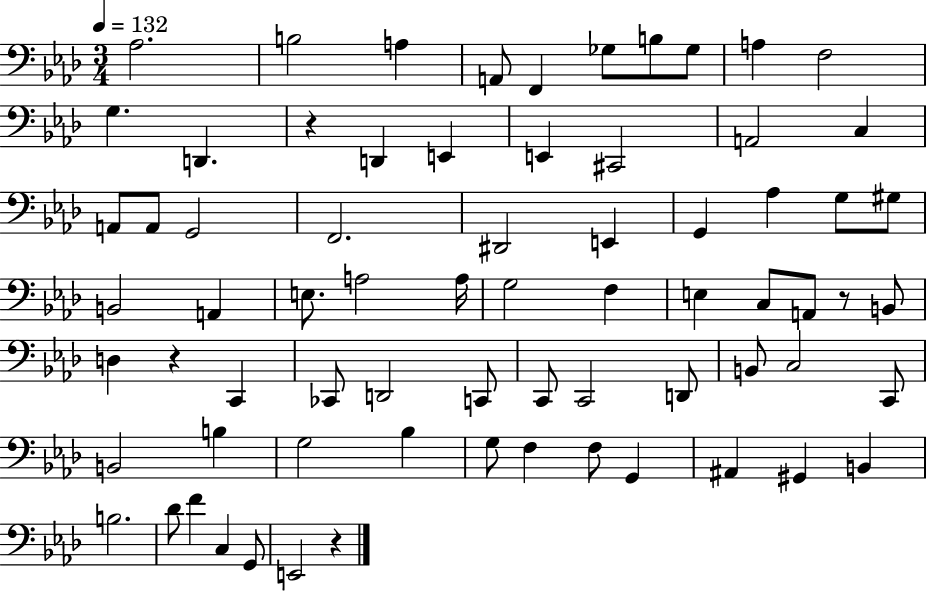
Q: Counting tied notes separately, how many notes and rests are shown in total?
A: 71